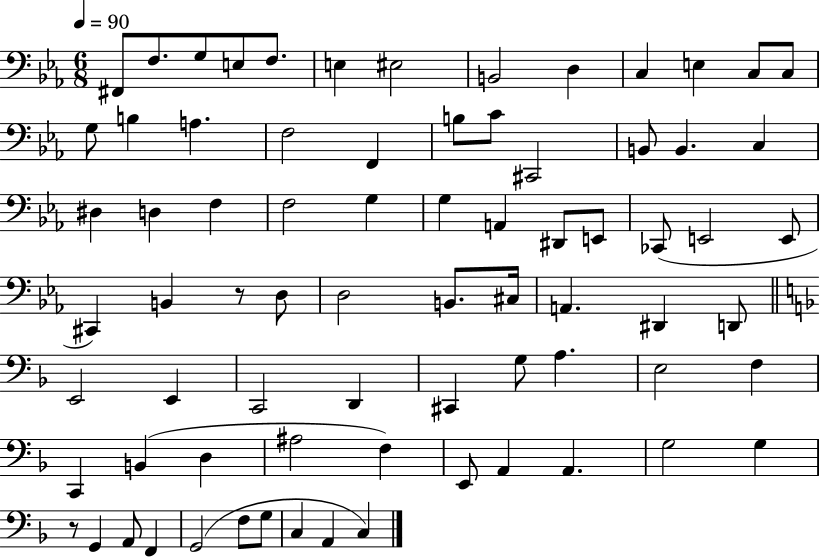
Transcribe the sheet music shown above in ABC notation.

X:1
T:
M:6/8
L:1/8
Q:1/4=90
K:Eb clef=bass
^F,, =F,3/2 G, =E, =F,3/2 | =E,2 ^E,4 | =B,,4 D,2 | C,2 =E,2 C, C, |
G, =B,2 =A,3 | F,4 F,,2 | =B, C ^C,,4 | =B,, =B,,3 C,2 |
^D,2 =D,2 F,2 | F,4 G,2 | G,2 =A,,2 ^D,, =E,, | (_C,, =E,,4 =E,, |
^C,,2) =B,,2 z D, | D,4 =B,,3/2 ^C,/2 | =A,,3 ^D,,2 =D,, ||
K:Dm clef=bass
E,,4 E,,2 | C,,4 D,,2 | ^C,,2 G, A,3 | E,4 F,2 |
C,,2 (=B,,2 D,2 | ^A,4 F,2) | E,, A,,2 A,,3 | G,4 G,2 |
z G,,2 A,, F,,2 | (G,,4 F, G, | C,2 A,,2 C,2) |]